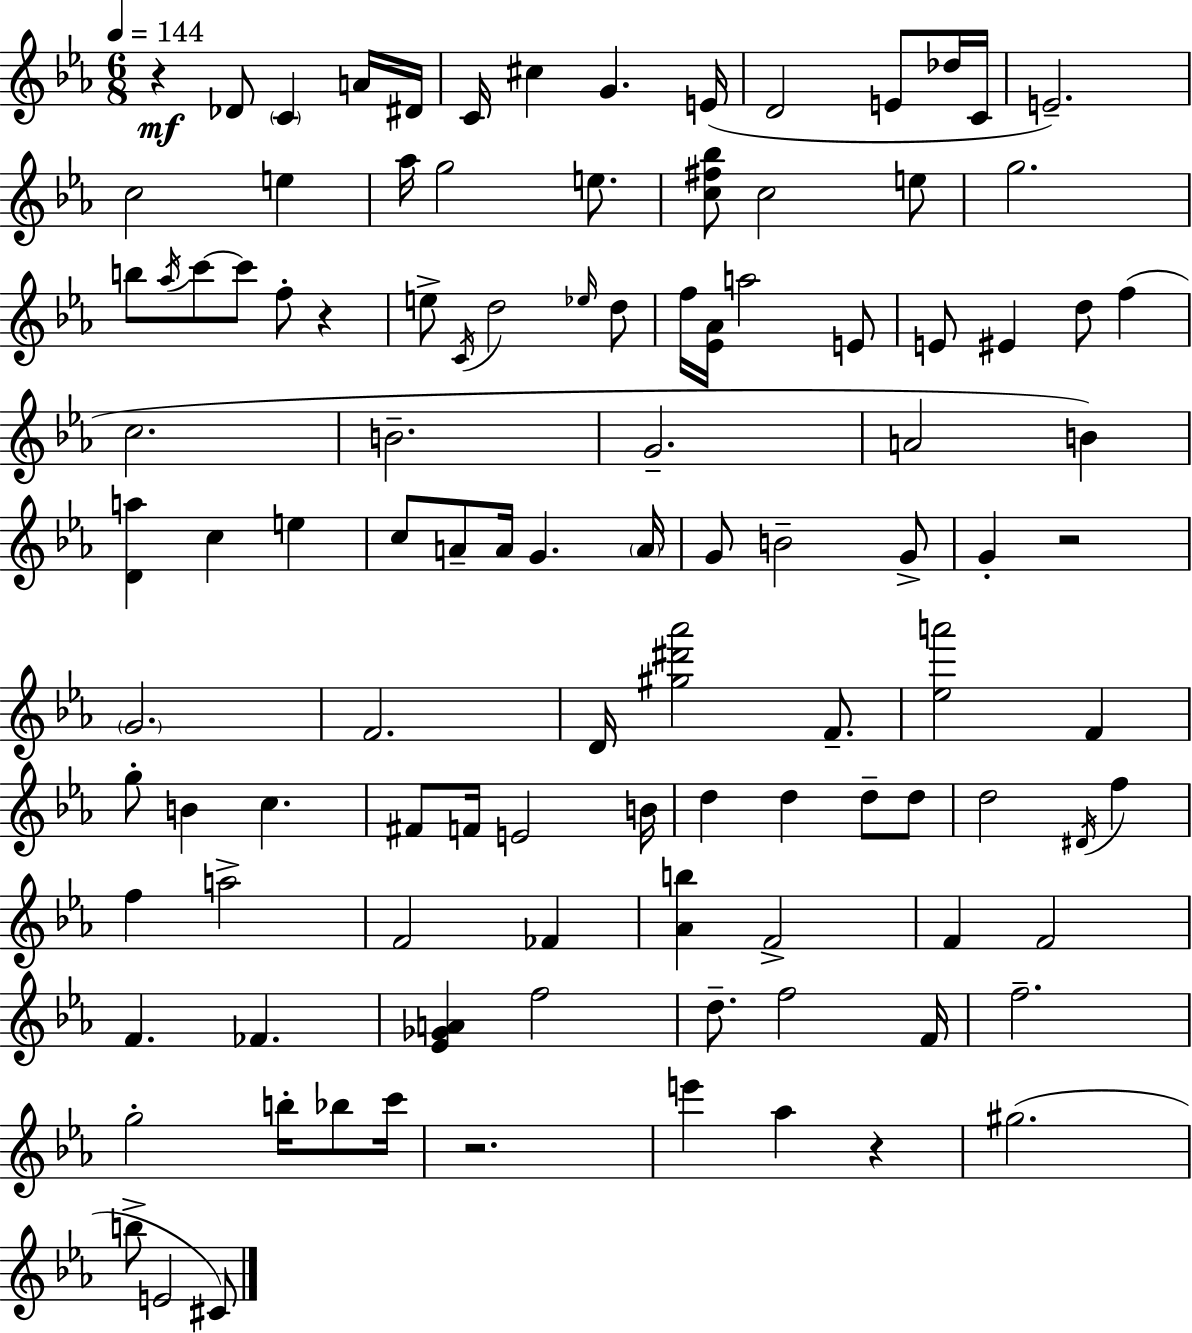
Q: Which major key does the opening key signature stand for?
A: Eb major